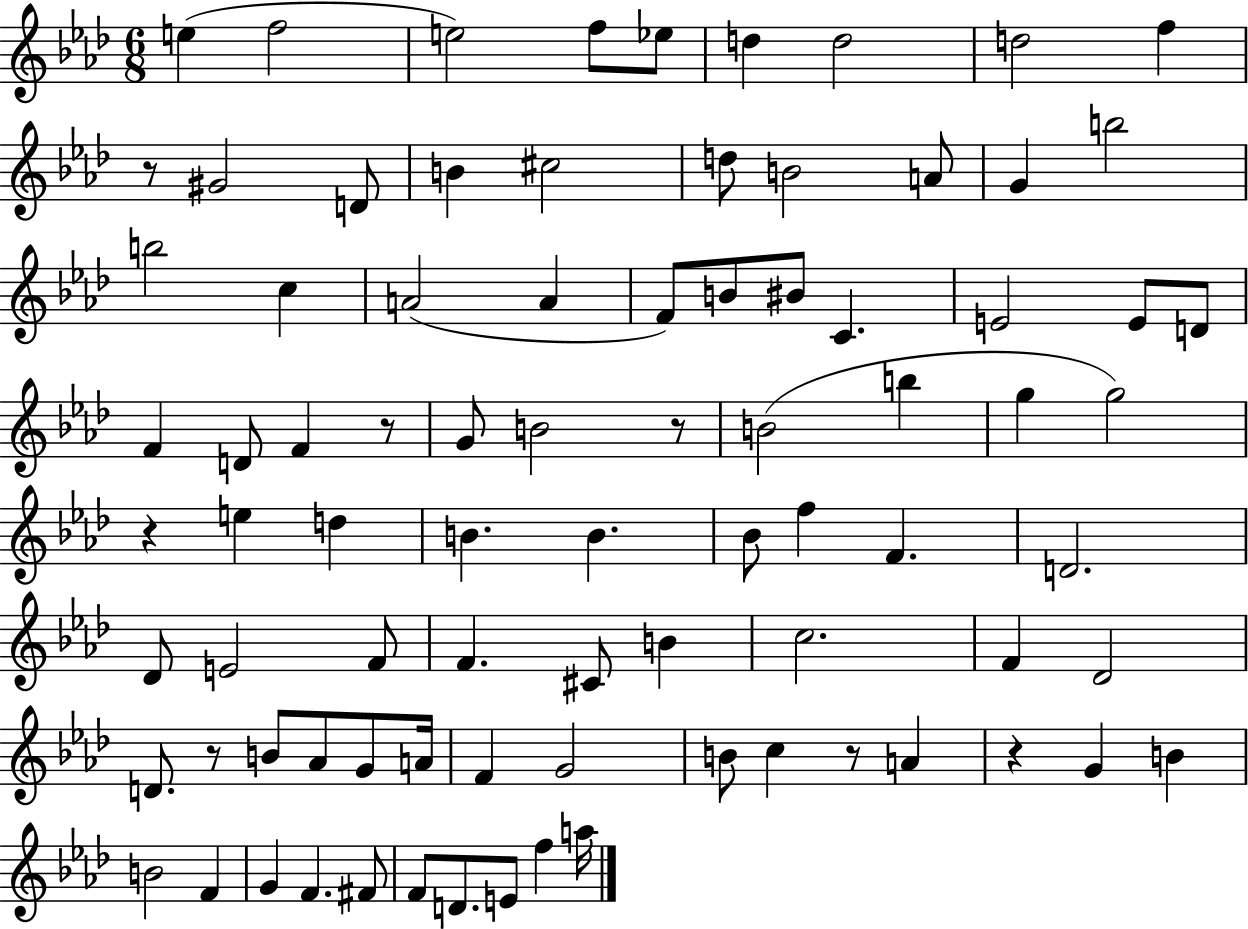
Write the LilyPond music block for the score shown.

{
  \clef treble
  \numericTimeSignature
  \time 6/8
  \key aes \major
  e''4( f''2 | e''2) f''8 ees''8 | d''4 d''2 | d''2 f''4 | \break r8 gis'2 d'8 | b'4 cis''2 | d''8 b'2 a'8 | g'4 b''2 | \break b''2 c''4 | a'2( a'4 | f'8) b'8 bis'8 c'4. | e'2 e'8 d'8 | \break f'4 d'8 f'4 r8 | g'8 b'2 r8 | b'2( b''4 | g''4 g''2) | \break r4 e''4 d''4 | b'4. b'4. | bes'8 f''4 f'4. | d'2. | \break des'8 e'2 f'8 | f'4. cis'8 b'4 | c''2. | f'4 des'2 | \break d'8. r8 b'8 aes'8 g'8 a'16 | f'4 g'2 | b'8 c''4 r8 a'4 | r4 g'4 b'4 | \break b'2 f'4 | g'4 f'4. fis'8 | f'8 d'8. e'8 f''4 a''16 | \bar "|."
}